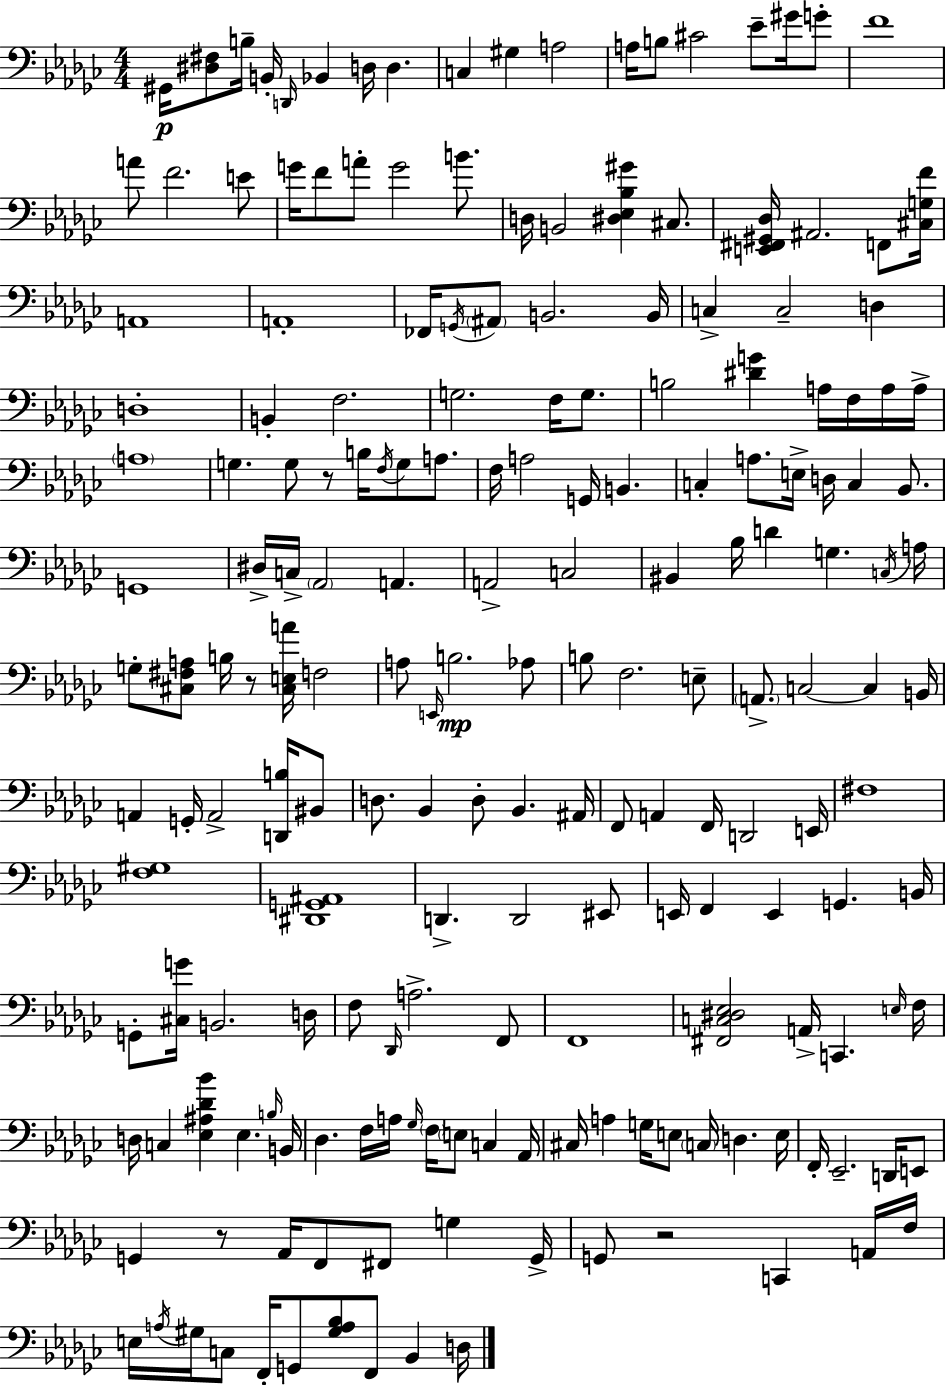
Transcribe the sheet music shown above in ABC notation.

X:1
T:
M:4/4
L:1/8
K:Ebm clef=bass
!p!^G,,/2 [^D,^F,] !tenuto!=B,/2 .=B,,/2 {=D,,/2} _B,,2 =D,/2 =D,3 | =C,2 ^G,2 =A,4 | =A,/2 =B, ^C4 !tenuto!E ^G/2 .=G | F8 |
=A F6 =E | =G/2 F .=A =G4 =B3/2 | =D,/2 =B,,4 [^D,E,_B,^G]2 ^C,3/2 | [=E,,^F,,^G,,D,]/2 ^A,,6 =F,, [^C,=G,=F]/2 |
=A,,8 | .=A,,8 | _F,,/2 {/=G,,/2} ^A,, =B,,6 =B,,/2 | !accent!=C,2 !tenuto!=C,4 =D,2 |
.=D,8 | .=B,,2 F,6 | =G,6 F,/2 =G,3/2 | =B,4 [^D=G]2 =A,/2 F,/2 =A,/2 !accent!=A,/2 |
=A,8 | =G,3 =G, z =B,/2 {/F,/2} =G, =A,3/2 | F,/2 =A,4 =G,,/2 =B,,3 | .=C,2 =A,3/2 !accent!=E,/2 =D,/2 =C,2 B,,3/2 |
=G,,8 | !accent!^D,/2 !accent!=C,/2 A,,4 =A,,3 | !accent!=A,,4 =C,4 | ^B,,2 _B,/2 =D2 =G,3 {/=C,/2} =A,/2 |
.=G, [^C,^F,=A,] =B,/2 z [^C,=E,=A]/2 =F,4 | =A, {=E,,/2} !mp!=B,6 _A, | =B, F,6 !tenuto!=E, | !accent!=A,,3/2 =C,4- =C,2 =B,,/2 |
=A,,2 .=G,,/2 !accent!=A,,4 [=D,,=B,]/2 ^B,, | =D,3/2 B,,2 .=D, B,,3 ^A,,/2 | F,, =A,,2 F,,/2 =D,,4 =E,,/2 | ^F,8 |
[F,^G,]8 | [^D,,=G,,^A,,]8 | !accent!=D,,3 =D,,4 ^E,, | =E,,/2 F,,2 =E,,2 =G,,3 =B,,/2 |
.=G,, [^C,=G]/2 =B,,6 =D,/2 | F, {D,,/2} !accent!=A,6 F,, | F,,8 | [^F,,=C,^D,E,]4 !accent!=A,,/2 =C,,3 {=E,/2} =F,/2 |
=D,/2 =C,2 [E,^A,_DB]2 E,3 {=B,/2} =B,,/2 | D,3 F,/2 =A,/2 {G,/2} F,/2 =E, =C,2 _A,,/2 | ^C,/2 =A,2 =G,/2 =E, =C,/2 =D,3 =E,/2 | .F,,/2 !tenuto!E,,6 =D,,/2 =E,, |
=G,,2 z A,,/2 F,, ^F,, =G,2 !accent!=G,,/2 | =G,, z4 =C,,2 =A,,/2 F,/2 | =E,/2 {/=A,/2} ^G,/2 =C, .F,,/2 =G,, [^G,=A,B,] F,, B,,2 =D,/2 |]